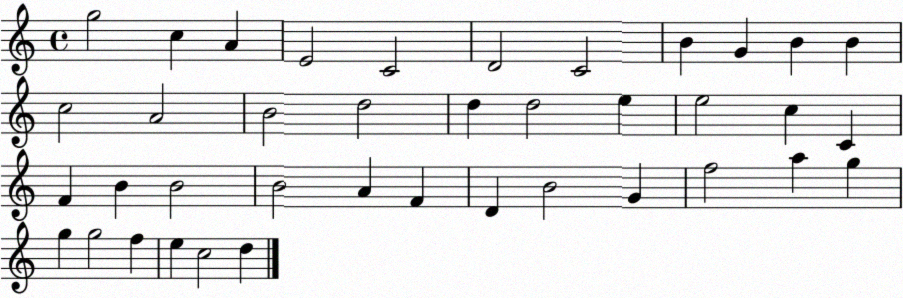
X:1
T:
M:C
L:1/8
K:C
g4 c2 A2 | E4 C4 | D4 C4 | B2 G2 B2 B2 |
c4 A4 | B4 d4 | d2 d4 e2 | e4 c2 C2 |
F2 B2 B4 | B4 A2 F2 | D2 B4 G2 | f4 a2 g2 |
g2 g4 f2 | e2 c4 d2 |]